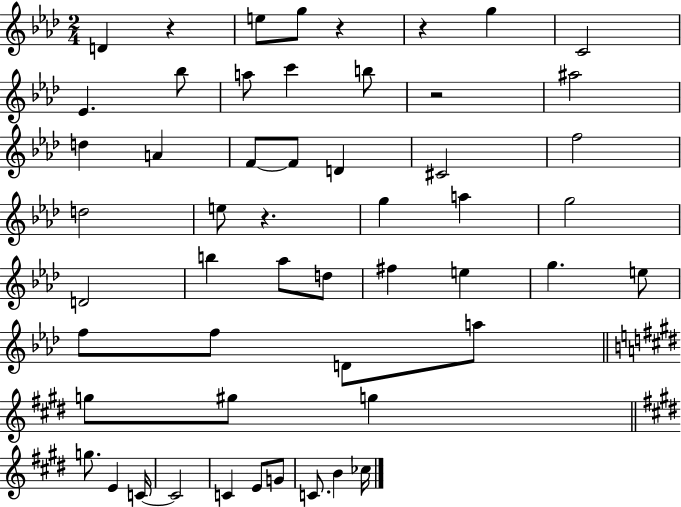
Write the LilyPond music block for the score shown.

{
  \clef treble
  \numericTimeSignature
  \time 2/4
  \key aes \major
  d'4 r4 | e''8 g''8 r4 | r4 g''4 | c'2 | \break ees'4. bes''8 | a''8 c'''4 b''8 | r2 | ais''2 | \break d''4 a'4 | f'8~ f'8 d'4 | cis'2 | f''2 | \break d''2 | e''8 r4. | g''4 a''4 | g''2 | \break d'2 | b''4 aes''8 d''8 | fis''4 e''4 | g''4. e''8 | \break f''8 f''8 d'8 a''8 | \bar "||" \break \key e \major g''8 gis''8 g''4 | \bar "||" \break \key e \major g''8. e'4 c'16~ | c'2 | c'4 e'8 g'8 | c'8. b'4 ces''16 | \break \bar "|."
}